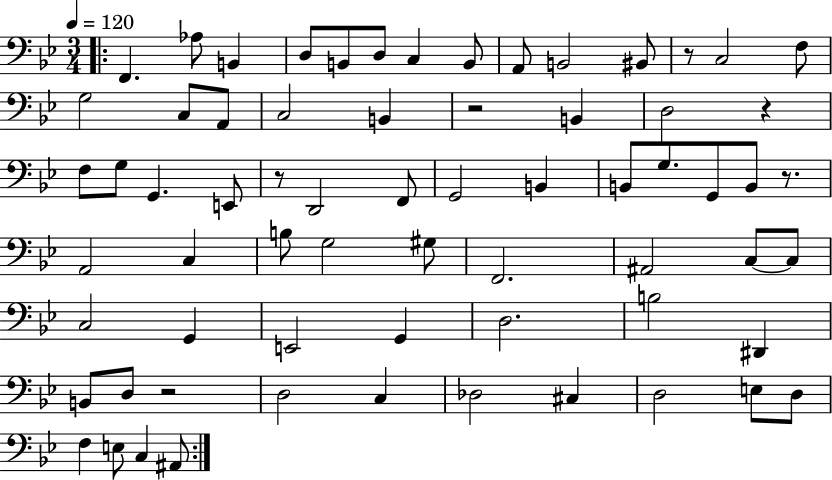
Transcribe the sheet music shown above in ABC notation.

X:1
T:
M:3/4
L:1/8
Q:1/4=120
K:Bb clef=bass
|: F,,3 _A, =B,,2 | D, =B,, D, C,2 =B,, | A,, =B,,4 ^B,, | z C,4 F, |
G,4 C, A,, | C,4 =B,,2 | z4 =B,,2 | D,4 z2 |
F, G, G,,3 =E,, | z D,,4 F,, | G,,4 =B,,2 | =B,, G,3/2 G,, =B,, z3/2 |
A,,4 C,2 | =B, G,4 ^G, | F,,6 | ^A,,4 C,- C, |
C,4 G,,2 | =E,,4 G,,2 | D,6 | =B,4 ^D,,2 |
=B,, D, z4 | D,4 C,2 | _D,4 ^C,2 | D,4 =E, D, |
F,2 =E, C,2 ^A,, :|